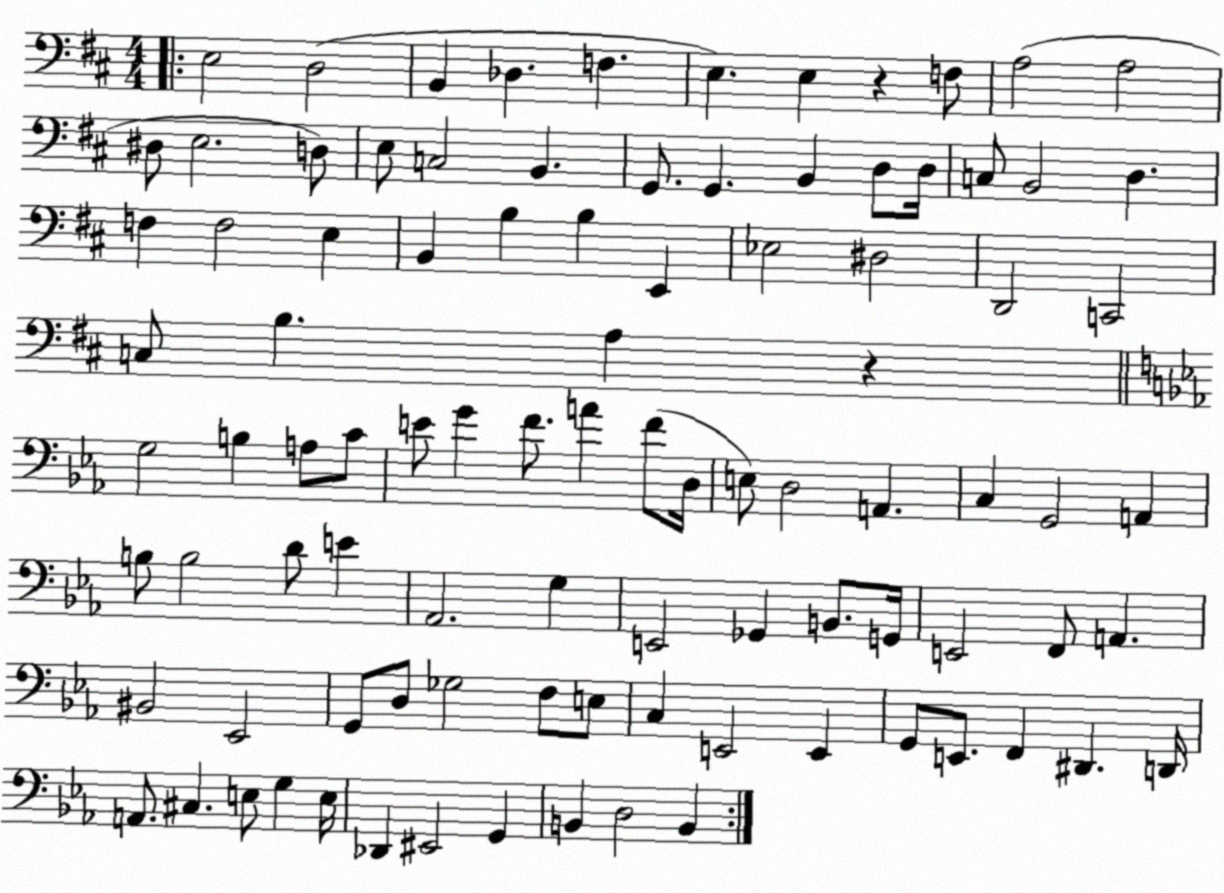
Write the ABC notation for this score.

X:1
T:
M:4/4
L:1/8
K:D clef=bass
|: E,4 (D,4 | B,,2 _D,3 =F,3 | E,3) E,2 z2 =F, | (A,4 A,4 |
^D, E,6 =D,) | E, =C,4 B,,3 | G,,3/2 G,,3 B,,2 D, D,/2 | =C, B,,4 D,3 |
=F,2 =F,4 E,2 | B,,2 B,2 B,2 E,,2 | _E,4 ^D,4 | D,,4 =C,,4 |
=C, B,3 A,2 z2 ||
K:Cm clef=bass
G,4 =B,2 =A, C | =E G2 F3/2 =A2 (F D,/2 | =E,) D,4 =A,,3 | C,2 G,,4 =A,,2 |
=B, =B,4 D =E2 | A,,6 G,2 | =E,,4 _G,,2 =B,,3/2 =G,,/2 | =E,,4 F,, =A,,3 |
^B,,4 E,,4 | G,, D, _G,4 F, =E, | C,2 =E,,4 =E,,2 | G,, =E,,3/2 F,,2 ^D,,3 =D,,/2 |
=A,,3/2 ^C,3 =E, G,2 =E,/2 | _D,,2 ^E,,4 G,,2 | =B,,2 D,4 =B,,2 :|